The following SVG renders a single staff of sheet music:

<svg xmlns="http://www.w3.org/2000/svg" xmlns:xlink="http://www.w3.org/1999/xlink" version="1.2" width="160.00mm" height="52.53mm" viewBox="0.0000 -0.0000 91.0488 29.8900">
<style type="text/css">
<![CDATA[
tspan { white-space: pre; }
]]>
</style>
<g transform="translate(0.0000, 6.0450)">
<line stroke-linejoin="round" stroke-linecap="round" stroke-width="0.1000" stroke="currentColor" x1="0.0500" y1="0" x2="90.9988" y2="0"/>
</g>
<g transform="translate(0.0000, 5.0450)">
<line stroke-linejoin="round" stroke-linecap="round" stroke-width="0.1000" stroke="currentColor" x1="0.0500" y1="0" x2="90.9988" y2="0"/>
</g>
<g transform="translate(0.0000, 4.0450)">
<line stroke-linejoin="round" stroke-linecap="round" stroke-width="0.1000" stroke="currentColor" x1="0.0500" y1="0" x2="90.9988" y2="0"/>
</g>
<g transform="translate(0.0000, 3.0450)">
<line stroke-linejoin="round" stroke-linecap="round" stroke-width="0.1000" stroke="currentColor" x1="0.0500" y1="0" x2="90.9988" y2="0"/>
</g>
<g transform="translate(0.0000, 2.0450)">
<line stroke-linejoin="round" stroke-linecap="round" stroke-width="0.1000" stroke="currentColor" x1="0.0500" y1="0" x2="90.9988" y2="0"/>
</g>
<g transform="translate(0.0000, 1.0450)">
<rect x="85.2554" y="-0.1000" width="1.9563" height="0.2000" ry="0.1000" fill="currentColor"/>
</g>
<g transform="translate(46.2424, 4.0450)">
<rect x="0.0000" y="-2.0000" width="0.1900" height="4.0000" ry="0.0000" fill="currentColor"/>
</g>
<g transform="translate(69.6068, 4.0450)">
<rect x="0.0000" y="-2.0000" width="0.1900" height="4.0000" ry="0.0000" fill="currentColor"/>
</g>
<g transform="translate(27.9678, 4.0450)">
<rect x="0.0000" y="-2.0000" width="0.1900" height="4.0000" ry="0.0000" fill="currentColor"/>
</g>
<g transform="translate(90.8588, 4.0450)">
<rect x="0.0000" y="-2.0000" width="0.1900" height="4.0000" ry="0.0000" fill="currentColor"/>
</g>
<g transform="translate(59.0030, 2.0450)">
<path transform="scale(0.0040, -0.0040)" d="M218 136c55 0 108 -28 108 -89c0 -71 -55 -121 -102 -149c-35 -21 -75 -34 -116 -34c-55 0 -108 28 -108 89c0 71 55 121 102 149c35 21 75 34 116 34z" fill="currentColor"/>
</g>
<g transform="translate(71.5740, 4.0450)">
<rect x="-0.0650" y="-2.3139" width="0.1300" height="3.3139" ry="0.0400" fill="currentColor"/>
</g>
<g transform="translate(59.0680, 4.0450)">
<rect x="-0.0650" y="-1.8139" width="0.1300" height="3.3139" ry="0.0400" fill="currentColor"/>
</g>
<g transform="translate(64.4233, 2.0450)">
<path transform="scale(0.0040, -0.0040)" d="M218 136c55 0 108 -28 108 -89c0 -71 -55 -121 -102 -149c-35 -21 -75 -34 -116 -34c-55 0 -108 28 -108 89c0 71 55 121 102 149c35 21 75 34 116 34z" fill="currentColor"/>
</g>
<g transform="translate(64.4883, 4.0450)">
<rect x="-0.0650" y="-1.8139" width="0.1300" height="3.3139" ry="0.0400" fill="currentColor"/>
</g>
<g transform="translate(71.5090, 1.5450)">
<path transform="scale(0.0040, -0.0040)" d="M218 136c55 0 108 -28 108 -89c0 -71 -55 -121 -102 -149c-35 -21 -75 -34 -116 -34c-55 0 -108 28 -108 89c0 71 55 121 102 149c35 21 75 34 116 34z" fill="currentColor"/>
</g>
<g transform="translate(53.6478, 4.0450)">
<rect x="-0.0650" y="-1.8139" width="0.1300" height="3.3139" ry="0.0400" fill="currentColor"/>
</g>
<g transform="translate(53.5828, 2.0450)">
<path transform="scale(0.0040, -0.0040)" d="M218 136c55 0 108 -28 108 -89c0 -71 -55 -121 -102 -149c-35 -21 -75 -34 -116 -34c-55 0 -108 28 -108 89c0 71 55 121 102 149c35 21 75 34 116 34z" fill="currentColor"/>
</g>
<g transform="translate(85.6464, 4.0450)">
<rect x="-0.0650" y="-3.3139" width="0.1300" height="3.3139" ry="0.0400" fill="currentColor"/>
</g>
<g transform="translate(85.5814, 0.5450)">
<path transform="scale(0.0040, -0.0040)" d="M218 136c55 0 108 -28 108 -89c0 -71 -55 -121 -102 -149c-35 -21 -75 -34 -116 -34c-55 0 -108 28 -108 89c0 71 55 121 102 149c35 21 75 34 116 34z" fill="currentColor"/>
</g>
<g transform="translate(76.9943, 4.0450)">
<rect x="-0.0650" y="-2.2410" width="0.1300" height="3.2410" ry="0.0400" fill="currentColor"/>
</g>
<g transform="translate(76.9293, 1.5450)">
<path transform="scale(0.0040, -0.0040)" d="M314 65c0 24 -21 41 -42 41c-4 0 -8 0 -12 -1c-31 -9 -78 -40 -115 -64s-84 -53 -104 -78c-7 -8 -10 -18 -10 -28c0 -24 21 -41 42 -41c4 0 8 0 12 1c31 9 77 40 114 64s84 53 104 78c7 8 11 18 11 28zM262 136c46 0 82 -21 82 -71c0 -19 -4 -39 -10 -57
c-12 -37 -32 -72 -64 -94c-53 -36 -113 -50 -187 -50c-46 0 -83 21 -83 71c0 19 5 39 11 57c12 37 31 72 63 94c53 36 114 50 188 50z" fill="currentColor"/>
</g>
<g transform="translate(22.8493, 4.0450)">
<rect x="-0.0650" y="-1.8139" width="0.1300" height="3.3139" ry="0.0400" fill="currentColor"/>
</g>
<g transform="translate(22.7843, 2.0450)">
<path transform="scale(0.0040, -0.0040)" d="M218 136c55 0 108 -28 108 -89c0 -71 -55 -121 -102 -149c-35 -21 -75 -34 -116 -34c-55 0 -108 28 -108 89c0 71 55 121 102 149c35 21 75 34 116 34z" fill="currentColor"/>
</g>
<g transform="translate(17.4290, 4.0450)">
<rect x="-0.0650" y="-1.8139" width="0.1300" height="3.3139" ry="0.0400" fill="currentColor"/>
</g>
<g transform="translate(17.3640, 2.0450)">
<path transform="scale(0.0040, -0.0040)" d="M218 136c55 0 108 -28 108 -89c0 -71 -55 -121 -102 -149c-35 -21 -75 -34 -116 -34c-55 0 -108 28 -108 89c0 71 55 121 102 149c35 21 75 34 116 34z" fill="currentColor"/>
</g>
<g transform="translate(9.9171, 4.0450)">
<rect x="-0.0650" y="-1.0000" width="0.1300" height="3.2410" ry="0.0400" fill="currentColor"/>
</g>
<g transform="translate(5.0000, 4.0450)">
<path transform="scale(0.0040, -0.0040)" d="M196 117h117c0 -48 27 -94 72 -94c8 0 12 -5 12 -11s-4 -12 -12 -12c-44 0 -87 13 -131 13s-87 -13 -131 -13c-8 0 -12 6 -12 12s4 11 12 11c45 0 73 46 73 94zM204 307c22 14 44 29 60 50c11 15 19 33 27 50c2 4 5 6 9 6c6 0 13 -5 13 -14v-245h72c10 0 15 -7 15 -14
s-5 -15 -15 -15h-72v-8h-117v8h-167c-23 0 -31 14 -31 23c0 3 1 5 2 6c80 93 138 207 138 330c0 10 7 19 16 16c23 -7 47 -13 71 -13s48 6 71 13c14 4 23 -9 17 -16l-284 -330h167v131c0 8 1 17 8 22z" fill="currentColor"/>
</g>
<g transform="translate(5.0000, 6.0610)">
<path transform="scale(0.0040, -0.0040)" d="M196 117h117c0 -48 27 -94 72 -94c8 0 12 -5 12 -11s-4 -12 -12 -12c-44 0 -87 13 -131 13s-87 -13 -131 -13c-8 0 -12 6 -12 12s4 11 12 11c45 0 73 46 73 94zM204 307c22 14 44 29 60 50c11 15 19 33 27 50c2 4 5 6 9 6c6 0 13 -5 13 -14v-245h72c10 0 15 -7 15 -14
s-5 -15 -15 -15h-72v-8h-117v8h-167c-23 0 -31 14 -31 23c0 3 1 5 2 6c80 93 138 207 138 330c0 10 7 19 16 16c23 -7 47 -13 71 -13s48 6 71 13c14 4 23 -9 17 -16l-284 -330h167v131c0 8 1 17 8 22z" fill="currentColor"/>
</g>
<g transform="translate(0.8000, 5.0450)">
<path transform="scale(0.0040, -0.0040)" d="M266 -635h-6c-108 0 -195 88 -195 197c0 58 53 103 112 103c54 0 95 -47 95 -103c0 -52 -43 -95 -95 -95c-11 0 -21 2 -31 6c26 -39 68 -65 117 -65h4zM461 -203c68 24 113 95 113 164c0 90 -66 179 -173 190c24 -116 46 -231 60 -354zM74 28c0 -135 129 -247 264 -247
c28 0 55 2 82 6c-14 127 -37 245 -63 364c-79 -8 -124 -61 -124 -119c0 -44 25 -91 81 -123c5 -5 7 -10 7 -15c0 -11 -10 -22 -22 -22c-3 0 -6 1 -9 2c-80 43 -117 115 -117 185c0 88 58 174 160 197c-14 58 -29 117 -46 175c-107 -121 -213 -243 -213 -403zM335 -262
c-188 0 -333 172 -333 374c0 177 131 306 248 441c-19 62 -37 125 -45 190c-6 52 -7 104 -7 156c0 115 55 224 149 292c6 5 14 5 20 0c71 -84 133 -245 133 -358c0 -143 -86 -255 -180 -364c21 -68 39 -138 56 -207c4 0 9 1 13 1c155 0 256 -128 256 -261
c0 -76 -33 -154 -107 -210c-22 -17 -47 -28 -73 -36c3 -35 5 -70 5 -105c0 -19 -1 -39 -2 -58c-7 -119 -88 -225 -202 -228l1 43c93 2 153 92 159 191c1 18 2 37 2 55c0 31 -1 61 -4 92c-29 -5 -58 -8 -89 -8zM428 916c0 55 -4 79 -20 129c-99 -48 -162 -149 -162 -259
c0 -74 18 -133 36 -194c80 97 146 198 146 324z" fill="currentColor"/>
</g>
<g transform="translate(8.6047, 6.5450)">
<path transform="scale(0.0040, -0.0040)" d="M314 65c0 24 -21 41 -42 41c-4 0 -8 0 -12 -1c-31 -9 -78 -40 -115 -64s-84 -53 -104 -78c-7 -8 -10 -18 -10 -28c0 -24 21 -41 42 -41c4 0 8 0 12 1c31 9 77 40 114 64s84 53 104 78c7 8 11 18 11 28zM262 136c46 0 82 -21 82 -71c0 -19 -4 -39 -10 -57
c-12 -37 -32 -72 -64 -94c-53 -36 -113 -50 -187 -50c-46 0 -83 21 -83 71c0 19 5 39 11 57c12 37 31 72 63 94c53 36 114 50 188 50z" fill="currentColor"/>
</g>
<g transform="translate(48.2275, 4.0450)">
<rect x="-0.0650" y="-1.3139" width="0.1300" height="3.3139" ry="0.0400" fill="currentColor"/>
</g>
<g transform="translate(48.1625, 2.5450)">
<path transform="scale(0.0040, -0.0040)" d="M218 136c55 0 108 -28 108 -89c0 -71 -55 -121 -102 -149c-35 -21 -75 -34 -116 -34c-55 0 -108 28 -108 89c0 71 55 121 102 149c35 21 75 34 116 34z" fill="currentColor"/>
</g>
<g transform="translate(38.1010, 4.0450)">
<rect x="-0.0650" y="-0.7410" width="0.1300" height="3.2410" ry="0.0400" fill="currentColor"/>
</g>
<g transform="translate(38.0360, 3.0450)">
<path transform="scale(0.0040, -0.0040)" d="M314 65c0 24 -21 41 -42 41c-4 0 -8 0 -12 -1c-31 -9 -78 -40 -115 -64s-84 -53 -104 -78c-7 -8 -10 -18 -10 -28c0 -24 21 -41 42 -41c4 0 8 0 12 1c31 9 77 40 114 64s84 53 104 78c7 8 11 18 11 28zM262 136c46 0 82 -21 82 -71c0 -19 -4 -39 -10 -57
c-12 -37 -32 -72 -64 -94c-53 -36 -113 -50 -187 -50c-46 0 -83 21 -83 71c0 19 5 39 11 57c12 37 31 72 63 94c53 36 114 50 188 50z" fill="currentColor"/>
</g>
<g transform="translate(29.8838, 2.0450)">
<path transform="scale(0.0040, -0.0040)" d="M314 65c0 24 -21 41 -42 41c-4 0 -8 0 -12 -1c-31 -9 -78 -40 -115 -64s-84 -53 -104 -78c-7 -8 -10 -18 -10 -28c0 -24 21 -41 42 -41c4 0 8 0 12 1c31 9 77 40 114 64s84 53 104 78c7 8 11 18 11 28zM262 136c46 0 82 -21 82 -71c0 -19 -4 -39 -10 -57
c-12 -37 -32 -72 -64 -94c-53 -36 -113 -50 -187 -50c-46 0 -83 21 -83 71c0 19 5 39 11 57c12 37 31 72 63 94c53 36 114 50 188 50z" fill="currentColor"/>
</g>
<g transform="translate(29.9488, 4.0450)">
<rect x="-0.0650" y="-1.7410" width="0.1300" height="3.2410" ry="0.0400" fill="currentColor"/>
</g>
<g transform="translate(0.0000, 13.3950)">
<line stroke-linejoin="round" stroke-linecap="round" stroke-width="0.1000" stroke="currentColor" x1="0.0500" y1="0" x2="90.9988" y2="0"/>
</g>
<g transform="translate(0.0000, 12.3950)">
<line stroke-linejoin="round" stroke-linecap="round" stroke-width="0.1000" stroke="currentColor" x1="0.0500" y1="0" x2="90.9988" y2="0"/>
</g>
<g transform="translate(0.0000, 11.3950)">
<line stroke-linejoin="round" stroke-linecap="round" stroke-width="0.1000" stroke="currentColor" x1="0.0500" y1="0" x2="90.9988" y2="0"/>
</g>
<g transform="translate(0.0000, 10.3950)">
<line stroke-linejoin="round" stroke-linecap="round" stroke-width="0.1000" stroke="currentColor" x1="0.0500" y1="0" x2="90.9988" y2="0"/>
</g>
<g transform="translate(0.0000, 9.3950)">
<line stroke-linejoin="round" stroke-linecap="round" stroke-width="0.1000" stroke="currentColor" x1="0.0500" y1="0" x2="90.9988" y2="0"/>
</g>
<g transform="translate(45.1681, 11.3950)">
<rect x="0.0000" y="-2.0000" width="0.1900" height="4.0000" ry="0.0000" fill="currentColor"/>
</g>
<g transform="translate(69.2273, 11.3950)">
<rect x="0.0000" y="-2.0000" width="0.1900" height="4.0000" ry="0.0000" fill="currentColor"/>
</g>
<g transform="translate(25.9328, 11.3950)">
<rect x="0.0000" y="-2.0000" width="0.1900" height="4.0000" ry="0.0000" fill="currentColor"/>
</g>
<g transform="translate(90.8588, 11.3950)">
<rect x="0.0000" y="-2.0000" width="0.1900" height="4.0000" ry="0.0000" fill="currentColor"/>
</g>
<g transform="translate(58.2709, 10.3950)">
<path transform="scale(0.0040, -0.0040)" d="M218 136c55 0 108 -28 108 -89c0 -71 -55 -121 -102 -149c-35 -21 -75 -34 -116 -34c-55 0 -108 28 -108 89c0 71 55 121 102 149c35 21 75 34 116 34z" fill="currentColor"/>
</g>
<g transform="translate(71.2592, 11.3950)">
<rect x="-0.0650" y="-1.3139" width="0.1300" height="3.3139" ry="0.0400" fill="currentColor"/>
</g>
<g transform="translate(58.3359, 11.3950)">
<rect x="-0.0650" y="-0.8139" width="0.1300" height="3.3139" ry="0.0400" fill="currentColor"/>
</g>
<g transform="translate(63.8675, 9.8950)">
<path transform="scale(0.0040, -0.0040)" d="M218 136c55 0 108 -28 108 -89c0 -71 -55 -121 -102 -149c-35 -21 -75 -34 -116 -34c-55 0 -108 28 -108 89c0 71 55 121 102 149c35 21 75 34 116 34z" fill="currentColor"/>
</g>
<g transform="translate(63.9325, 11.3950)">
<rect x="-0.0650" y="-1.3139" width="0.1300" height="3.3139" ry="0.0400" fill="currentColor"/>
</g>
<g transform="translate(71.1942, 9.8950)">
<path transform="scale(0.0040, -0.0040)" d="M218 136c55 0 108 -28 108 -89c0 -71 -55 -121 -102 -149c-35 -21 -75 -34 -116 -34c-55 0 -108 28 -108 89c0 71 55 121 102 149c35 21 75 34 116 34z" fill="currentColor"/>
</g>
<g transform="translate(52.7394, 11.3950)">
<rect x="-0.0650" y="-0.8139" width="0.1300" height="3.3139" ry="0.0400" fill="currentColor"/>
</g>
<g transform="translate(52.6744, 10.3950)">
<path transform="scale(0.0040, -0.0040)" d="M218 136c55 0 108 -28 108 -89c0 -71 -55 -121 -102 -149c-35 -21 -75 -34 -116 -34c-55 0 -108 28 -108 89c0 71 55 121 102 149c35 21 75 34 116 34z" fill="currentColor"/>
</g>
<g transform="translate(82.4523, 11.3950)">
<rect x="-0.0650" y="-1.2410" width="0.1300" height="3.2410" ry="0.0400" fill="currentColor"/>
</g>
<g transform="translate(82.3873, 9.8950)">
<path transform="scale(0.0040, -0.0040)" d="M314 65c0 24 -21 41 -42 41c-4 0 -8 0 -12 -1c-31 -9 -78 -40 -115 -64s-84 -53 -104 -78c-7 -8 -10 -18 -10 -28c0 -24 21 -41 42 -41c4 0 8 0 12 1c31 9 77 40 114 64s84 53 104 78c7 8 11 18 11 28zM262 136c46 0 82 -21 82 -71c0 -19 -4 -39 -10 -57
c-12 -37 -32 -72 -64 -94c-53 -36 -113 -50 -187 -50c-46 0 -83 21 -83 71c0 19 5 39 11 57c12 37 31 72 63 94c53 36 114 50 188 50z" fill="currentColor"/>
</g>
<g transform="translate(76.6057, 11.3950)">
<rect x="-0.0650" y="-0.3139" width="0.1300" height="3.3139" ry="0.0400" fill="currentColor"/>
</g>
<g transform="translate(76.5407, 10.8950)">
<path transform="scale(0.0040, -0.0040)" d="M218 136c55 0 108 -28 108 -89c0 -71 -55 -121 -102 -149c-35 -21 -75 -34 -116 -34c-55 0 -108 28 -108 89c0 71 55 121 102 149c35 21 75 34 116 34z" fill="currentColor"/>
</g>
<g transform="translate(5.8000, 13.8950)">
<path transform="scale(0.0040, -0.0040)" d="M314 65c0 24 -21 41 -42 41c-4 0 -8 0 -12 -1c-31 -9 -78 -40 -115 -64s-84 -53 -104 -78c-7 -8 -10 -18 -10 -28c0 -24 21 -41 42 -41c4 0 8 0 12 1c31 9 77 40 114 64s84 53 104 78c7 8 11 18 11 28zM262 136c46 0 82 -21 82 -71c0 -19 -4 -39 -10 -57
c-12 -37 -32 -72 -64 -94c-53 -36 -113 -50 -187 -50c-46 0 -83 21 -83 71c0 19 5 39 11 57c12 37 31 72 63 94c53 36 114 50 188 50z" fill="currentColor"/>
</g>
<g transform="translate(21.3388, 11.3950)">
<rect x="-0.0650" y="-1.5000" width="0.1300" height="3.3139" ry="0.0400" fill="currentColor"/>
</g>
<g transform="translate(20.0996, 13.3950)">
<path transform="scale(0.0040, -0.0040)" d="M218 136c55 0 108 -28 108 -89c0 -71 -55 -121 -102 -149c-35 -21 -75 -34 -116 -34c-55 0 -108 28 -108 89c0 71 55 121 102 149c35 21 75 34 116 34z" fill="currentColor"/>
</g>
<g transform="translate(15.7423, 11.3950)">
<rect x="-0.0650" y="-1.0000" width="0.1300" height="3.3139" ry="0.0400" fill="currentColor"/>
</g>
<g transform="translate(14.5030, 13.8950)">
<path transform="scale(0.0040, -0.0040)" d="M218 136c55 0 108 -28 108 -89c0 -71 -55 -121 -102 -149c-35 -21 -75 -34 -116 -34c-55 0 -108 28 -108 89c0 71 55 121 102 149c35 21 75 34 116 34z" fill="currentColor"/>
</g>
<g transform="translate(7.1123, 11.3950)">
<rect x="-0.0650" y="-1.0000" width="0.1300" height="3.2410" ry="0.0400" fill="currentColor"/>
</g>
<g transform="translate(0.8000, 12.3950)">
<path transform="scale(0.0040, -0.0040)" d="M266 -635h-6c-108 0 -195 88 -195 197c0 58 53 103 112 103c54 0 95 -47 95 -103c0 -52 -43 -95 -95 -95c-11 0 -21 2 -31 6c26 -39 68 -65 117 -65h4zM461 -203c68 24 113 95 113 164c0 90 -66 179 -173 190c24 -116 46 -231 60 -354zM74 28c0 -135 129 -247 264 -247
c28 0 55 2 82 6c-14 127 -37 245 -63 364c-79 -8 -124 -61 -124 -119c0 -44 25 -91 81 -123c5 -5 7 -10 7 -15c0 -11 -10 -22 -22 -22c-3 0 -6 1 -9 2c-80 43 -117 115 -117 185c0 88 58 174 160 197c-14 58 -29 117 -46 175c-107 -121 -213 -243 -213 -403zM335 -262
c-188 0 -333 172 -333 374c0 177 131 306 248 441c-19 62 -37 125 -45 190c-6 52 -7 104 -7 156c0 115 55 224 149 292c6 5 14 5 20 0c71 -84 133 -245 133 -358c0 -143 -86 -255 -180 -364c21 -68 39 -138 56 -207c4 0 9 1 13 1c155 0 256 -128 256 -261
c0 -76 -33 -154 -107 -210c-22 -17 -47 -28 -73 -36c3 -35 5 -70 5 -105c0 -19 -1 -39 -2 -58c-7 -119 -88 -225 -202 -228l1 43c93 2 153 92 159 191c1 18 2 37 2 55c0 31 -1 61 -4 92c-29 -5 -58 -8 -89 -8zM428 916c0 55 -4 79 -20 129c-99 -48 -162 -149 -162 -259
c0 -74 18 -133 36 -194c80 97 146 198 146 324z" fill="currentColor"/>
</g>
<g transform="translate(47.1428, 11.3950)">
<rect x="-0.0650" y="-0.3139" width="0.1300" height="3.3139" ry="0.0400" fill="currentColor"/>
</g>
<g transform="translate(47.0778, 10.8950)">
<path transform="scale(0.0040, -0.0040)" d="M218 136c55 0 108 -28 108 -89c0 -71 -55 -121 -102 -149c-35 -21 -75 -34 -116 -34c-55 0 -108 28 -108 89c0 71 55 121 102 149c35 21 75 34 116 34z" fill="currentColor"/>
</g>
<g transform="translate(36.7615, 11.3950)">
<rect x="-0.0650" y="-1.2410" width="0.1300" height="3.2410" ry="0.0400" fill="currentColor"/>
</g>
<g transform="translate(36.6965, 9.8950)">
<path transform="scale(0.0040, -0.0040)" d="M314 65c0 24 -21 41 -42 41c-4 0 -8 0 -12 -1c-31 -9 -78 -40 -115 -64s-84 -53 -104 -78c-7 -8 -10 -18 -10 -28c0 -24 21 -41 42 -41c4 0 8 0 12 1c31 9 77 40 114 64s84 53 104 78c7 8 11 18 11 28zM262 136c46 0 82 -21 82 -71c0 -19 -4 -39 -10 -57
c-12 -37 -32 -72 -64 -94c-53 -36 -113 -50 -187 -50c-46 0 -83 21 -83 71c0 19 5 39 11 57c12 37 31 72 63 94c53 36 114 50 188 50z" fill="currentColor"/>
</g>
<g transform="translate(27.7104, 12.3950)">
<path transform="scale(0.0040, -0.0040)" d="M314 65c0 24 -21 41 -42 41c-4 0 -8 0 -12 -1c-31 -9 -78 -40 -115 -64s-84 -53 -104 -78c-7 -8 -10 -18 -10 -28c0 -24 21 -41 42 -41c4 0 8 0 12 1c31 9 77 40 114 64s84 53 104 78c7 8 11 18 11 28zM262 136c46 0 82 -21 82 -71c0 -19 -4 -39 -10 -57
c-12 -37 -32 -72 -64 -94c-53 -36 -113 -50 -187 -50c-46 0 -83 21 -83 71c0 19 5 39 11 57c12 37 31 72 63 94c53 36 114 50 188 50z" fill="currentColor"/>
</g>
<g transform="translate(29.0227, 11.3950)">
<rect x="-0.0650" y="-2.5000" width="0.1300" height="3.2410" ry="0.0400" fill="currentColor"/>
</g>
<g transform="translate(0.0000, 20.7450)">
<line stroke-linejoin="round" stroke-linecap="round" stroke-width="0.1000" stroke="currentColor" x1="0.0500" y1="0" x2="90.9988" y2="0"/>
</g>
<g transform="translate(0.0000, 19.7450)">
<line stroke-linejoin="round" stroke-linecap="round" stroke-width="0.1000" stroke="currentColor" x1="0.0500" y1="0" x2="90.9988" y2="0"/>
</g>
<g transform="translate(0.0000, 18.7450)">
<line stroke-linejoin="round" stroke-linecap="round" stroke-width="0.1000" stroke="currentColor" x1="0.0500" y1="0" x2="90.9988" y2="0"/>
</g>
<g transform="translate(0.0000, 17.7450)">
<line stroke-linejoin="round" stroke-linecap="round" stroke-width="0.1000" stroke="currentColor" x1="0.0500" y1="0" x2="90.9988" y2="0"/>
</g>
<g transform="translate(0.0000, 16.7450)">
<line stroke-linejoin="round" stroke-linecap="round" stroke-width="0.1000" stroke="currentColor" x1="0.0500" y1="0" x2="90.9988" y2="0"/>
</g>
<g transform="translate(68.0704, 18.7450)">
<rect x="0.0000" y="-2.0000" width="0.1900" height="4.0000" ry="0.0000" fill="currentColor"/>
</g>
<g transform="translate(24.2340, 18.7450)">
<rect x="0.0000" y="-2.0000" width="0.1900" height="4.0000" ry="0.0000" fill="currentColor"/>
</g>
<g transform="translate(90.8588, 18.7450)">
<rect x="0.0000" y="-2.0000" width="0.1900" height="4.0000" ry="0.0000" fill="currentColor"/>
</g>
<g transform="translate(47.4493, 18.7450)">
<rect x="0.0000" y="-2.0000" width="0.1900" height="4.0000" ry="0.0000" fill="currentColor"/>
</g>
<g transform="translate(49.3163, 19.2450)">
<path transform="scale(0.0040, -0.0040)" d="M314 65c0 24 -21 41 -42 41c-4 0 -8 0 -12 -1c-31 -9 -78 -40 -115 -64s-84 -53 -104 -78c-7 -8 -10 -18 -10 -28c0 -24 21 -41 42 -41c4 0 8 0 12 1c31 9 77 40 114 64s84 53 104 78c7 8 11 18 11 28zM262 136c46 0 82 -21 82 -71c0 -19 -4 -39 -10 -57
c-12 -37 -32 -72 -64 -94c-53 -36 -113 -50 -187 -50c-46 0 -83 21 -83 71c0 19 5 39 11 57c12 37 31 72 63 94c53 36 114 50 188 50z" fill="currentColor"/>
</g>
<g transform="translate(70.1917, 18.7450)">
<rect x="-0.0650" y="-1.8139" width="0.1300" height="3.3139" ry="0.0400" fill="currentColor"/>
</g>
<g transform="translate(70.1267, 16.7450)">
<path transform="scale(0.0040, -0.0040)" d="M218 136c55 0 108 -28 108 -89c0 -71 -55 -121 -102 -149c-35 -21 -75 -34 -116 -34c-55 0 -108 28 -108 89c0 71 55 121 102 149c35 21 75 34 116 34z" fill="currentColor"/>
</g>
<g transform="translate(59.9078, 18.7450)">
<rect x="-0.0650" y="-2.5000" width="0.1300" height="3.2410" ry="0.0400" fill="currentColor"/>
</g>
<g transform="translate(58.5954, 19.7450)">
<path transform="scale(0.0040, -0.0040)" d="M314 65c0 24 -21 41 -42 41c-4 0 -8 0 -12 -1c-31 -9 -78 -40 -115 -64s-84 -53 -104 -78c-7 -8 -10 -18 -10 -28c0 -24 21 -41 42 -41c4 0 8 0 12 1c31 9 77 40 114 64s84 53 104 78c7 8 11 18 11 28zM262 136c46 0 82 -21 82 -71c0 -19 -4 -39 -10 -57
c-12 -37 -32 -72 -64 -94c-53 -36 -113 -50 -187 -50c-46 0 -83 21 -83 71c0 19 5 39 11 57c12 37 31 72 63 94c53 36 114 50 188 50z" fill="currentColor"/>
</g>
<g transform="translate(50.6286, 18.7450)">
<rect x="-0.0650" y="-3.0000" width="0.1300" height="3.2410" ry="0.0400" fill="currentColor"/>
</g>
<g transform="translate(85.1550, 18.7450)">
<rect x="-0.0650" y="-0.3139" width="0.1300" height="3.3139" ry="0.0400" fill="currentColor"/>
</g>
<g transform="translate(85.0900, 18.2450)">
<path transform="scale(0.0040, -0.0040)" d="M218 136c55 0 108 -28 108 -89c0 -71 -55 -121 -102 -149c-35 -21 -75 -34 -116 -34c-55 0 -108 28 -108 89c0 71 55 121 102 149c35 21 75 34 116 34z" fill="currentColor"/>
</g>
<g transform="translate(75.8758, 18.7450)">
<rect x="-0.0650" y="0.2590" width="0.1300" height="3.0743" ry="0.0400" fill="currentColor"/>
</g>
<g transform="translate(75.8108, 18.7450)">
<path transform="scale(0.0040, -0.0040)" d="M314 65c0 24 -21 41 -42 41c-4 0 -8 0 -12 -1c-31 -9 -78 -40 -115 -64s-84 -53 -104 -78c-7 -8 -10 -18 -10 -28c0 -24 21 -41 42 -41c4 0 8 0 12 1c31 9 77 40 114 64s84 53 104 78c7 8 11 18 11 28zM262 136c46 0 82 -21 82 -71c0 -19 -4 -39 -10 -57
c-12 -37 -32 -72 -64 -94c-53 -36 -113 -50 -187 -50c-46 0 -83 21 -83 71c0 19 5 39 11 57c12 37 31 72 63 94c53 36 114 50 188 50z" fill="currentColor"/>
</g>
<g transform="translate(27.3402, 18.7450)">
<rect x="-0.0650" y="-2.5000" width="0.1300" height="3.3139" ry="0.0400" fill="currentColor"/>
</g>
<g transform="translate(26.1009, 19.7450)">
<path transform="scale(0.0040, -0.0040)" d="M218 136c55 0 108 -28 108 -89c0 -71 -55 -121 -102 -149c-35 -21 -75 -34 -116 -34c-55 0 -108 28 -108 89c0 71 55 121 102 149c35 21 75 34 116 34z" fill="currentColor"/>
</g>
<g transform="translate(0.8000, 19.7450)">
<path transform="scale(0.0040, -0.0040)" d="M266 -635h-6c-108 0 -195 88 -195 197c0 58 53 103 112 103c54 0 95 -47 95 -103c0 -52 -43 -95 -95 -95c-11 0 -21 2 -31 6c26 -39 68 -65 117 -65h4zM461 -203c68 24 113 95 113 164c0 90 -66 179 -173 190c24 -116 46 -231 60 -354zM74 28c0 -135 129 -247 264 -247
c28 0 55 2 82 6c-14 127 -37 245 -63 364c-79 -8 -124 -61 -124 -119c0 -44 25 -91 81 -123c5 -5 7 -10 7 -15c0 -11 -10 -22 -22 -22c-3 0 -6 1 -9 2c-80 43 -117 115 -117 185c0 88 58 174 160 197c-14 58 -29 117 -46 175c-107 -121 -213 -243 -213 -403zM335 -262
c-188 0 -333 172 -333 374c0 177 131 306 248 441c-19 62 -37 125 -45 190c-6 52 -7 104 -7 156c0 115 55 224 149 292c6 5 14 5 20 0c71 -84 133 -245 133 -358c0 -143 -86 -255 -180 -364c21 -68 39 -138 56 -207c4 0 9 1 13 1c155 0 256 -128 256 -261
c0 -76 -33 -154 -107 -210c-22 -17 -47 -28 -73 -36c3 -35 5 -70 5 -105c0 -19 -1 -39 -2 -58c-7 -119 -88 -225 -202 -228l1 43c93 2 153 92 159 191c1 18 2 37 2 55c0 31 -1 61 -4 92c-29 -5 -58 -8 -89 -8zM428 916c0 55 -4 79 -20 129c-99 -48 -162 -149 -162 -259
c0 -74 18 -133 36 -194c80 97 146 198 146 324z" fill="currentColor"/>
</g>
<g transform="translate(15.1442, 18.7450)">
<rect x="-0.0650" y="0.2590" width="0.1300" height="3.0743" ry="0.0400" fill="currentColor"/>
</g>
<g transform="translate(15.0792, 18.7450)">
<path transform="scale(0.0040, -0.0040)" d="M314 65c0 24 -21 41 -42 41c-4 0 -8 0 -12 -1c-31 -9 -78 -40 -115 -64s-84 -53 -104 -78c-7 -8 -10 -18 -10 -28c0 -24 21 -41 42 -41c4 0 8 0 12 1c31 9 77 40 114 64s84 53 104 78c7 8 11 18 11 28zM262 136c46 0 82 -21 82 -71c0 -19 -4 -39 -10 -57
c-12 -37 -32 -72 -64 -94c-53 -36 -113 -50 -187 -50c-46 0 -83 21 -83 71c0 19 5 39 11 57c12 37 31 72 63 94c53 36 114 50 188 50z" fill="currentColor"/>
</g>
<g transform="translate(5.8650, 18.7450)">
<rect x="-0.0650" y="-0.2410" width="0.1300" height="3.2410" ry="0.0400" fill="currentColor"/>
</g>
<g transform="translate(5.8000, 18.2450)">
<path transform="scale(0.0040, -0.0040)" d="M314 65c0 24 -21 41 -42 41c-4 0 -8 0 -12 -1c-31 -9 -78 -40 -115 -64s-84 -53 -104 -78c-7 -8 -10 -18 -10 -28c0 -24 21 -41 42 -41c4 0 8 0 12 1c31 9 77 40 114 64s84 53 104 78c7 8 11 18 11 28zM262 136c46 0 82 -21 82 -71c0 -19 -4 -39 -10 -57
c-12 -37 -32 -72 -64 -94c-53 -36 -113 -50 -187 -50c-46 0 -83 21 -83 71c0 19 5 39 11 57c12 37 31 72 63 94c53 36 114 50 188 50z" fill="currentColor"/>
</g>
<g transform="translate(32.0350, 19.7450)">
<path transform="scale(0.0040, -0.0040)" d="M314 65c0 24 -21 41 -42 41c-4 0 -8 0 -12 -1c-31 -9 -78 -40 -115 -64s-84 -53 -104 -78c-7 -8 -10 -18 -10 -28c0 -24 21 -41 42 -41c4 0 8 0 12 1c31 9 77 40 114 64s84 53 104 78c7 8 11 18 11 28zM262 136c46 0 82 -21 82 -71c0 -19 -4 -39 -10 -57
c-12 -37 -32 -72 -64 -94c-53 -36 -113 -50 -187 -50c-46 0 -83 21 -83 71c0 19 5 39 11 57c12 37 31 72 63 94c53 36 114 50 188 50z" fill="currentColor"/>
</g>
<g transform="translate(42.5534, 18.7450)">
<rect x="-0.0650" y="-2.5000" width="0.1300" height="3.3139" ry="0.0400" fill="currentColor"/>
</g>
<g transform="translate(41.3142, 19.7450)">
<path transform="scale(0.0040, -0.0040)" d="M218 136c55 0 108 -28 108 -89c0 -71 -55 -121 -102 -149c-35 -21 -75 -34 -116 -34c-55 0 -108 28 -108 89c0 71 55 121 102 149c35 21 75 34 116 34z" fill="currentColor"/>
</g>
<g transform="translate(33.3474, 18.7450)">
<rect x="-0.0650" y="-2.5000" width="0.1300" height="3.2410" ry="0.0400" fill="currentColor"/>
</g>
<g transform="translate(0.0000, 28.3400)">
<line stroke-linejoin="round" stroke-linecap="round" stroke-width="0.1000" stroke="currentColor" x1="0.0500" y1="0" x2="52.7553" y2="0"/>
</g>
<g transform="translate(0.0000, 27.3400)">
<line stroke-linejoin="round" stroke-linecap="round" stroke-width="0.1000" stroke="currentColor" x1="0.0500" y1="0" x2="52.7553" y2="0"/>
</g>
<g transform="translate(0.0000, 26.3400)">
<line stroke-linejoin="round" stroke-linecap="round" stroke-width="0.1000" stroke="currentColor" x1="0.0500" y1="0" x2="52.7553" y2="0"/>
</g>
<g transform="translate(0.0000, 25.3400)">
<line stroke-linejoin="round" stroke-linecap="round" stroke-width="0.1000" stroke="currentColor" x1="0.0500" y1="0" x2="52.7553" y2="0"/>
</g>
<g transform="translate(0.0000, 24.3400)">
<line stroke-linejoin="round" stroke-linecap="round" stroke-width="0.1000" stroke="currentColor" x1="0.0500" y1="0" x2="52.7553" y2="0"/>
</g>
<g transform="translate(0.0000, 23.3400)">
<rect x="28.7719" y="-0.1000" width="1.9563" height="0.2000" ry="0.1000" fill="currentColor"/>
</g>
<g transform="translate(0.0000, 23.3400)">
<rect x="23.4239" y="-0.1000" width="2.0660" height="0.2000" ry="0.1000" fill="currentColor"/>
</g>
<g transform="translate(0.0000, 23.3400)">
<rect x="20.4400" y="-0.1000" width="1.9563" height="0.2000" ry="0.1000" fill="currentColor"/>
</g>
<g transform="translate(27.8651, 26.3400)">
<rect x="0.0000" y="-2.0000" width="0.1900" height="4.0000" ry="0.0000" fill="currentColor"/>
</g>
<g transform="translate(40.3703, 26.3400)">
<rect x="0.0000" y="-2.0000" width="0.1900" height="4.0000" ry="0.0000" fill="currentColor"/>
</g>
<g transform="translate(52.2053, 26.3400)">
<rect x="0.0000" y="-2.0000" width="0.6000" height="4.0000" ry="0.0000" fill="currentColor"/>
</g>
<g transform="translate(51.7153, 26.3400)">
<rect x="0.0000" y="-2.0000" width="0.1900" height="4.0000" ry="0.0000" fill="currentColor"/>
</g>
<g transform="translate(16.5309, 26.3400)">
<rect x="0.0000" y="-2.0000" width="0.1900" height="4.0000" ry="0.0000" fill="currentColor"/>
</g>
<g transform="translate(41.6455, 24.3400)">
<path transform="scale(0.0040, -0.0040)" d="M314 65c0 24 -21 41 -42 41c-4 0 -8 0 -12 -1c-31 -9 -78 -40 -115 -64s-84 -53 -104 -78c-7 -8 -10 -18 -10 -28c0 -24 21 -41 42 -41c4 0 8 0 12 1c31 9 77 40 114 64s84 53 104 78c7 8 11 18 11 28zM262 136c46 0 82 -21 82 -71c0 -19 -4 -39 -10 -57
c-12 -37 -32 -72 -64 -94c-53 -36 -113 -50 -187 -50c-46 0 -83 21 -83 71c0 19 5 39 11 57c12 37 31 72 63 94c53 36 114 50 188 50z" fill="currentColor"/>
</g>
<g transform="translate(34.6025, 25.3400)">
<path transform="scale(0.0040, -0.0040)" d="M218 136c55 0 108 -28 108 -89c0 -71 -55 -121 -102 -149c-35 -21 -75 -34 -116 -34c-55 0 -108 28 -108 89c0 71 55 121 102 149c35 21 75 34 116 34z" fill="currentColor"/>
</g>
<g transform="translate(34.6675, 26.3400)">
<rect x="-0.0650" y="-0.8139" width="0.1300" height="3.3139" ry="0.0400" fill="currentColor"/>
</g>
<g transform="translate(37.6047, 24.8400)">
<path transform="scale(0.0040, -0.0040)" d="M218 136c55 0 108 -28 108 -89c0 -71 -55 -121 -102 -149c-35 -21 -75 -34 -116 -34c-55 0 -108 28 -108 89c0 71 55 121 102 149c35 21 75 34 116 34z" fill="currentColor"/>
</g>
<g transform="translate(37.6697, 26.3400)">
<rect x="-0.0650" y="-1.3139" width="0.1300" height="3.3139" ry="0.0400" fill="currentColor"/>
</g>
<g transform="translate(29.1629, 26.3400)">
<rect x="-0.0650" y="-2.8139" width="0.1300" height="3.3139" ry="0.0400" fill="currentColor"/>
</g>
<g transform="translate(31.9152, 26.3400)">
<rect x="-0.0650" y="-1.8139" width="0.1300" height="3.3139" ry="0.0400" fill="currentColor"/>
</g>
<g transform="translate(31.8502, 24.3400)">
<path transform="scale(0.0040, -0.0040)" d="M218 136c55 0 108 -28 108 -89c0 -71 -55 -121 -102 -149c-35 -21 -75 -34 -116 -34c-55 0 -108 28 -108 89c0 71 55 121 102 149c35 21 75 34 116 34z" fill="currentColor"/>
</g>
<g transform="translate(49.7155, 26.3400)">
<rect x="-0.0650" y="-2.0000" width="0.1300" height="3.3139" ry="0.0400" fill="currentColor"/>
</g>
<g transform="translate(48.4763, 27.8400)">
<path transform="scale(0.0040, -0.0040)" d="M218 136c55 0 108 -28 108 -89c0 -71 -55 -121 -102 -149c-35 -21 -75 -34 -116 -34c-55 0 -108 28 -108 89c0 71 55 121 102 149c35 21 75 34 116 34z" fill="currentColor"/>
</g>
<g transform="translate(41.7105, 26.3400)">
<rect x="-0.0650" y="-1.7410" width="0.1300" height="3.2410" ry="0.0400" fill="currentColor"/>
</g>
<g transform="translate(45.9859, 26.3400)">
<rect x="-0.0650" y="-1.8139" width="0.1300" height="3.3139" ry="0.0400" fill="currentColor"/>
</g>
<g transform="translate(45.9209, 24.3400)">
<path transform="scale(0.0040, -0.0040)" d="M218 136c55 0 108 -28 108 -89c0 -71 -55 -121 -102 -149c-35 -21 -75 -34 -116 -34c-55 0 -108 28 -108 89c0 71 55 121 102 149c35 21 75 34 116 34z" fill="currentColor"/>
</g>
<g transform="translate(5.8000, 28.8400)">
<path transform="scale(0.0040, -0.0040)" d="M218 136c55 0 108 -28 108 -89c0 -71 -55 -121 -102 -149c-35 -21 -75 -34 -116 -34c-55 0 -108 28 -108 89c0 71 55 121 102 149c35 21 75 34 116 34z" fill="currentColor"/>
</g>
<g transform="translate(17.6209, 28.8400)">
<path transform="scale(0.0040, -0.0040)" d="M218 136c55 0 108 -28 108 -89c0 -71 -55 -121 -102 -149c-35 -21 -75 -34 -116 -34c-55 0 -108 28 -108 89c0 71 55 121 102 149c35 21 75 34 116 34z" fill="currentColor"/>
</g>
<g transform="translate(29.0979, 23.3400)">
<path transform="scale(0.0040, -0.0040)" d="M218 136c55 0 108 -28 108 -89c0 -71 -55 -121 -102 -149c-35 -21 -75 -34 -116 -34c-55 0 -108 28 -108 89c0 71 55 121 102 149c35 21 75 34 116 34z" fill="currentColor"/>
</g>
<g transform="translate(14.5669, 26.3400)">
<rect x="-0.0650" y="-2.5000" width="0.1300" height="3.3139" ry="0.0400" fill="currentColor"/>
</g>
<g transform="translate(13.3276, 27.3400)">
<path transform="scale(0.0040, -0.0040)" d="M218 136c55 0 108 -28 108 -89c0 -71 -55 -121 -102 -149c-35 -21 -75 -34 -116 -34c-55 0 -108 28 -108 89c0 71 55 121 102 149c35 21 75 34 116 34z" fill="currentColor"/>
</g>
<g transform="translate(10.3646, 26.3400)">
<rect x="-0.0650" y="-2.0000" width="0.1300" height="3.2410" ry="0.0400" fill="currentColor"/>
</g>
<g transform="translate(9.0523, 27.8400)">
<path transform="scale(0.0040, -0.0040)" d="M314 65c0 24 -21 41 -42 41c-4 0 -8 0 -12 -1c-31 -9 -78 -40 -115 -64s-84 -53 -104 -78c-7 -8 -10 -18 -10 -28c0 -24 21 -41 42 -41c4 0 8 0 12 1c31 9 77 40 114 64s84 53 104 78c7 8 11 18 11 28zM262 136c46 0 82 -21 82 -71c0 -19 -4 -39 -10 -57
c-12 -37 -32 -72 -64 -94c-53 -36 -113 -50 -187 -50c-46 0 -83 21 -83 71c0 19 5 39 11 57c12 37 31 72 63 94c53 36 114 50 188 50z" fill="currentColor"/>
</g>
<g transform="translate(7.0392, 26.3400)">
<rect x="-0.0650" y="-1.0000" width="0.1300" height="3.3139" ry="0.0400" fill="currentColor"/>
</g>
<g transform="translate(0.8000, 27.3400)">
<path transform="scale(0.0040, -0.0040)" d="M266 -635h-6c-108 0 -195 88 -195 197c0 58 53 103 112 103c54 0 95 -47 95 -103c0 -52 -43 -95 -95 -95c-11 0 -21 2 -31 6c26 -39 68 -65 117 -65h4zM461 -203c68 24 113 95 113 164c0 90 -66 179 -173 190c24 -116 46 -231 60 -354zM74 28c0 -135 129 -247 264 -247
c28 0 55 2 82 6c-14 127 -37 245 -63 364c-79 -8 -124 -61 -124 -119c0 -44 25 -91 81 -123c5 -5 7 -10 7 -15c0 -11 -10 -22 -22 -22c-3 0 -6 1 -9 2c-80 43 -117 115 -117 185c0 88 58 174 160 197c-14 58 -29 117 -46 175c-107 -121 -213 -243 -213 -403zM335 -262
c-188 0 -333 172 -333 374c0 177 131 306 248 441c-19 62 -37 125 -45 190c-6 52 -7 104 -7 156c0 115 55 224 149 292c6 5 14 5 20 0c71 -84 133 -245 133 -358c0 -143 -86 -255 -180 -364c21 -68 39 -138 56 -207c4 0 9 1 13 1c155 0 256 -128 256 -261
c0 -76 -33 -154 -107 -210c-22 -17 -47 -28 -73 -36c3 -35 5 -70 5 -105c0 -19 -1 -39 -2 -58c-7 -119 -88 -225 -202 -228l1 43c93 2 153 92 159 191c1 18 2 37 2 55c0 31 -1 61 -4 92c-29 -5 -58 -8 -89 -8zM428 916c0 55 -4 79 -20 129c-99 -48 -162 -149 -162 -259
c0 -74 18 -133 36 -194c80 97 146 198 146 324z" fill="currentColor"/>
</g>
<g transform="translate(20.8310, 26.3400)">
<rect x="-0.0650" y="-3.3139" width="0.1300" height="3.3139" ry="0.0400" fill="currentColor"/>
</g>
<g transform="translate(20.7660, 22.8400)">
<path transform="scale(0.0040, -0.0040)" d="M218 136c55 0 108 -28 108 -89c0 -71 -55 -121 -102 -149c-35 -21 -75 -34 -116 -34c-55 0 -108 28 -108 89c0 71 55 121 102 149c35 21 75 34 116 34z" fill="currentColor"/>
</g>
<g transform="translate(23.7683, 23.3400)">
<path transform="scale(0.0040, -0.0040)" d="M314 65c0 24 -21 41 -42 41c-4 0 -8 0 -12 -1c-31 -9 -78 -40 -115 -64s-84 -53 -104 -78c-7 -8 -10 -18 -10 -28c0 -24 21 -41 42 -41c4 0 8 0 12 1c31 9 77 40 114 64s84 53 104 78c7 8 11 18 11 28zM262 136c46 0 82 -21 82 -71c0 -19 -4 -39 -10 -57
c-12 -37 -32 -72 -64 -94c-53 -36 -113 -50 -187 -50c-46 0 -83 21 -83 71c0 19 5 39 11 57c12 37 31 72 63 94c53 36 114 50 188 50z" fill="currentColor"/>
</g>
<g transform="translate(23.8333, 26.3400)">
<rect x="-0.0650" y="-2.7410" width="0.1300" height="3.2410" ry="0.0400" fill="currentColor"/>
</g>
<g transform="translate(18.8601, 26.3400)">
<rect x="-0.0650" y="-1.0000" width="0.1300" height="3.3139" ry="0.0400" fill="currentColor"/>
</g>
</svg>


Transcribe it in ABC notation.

X:1
T:
M:4/4
L:1/8
K:C
D4 f2 f2 | f4 d4 | e2 f2 f2 f2 | g2 g4 b2 |
D4 D2 E2 | G4 e4 | c2 d2 d2 e2 | e2 c2 e4 |
c4 B4 | G2 G4 G2 | A4 G4 | f2 B4 c2 |
D2 F4 G2 | D2 b2 a4 | a2 f2 d2 e2 | f4 f2 F2 |]